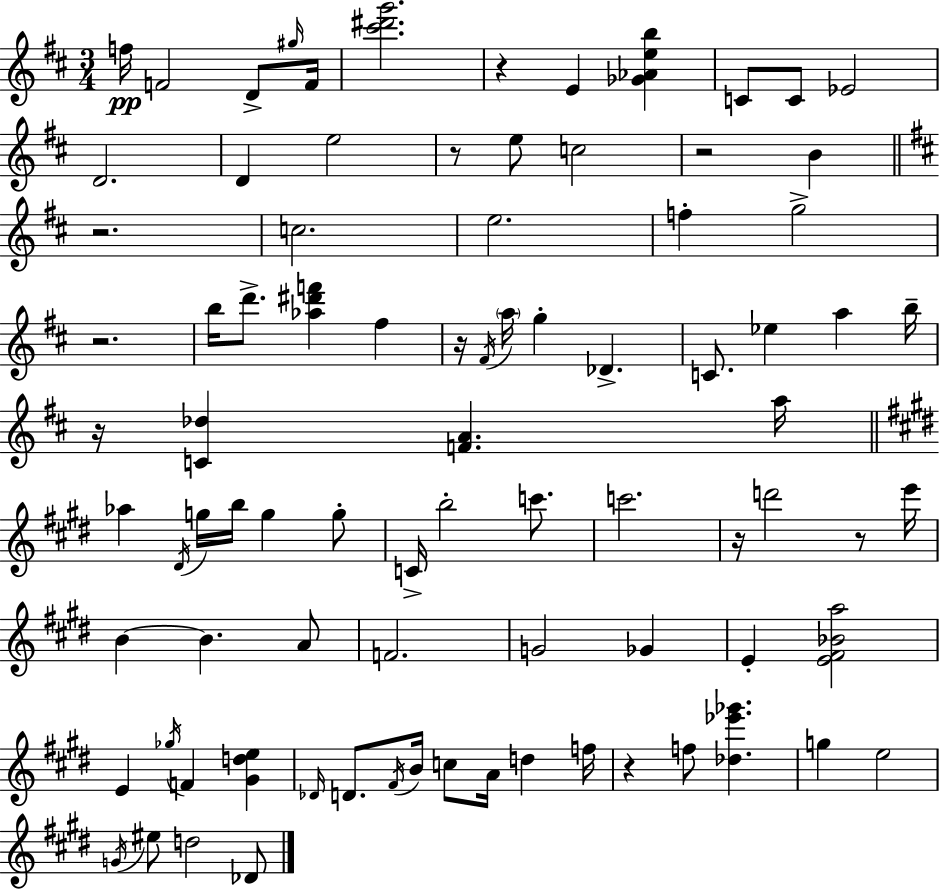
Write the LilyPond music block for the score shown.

{
  \clef treble
  \numericTimeSignature
  \time 3/4
  \key d \major
  f''16\pp f'2 d'8-> \grace { gis''16 } f'16 | <cis''' dis''' g'''>2. | r4 e'4 <ges' aes' e'' b''>4 | c'8 c'8 ees'2 | \break d'2. | d'4 e''2 | r8 e''8 c''2 | r2 b'4 | \break \bar "||" \break \key d \major r2. | c''2. | e''2. | f''4-. g''2-> | \break r2. | b''16 d'''8.-> <aes'' dis''' f'''>4 fis''4 | r16 \acciaccatura { fis'16 } \parenthesize a''16 g''4-. des'4.-> | c'8. ees''4 a''4 b''16-- | \break r16 <c' des''>4 <f' a'>4. a''16 | \bar "||" \break \key e \major aes''4 \acciaccatura { dis'16 } g''16 b''16 g''4 g''8-. | c'16-> b''2-. c'''8. | c'''2. | r16 d'''2 r8 e'''16 | \break b'4~ b'4. a'8 | f'2. | g'2 ges'4 | e'4-. <e' fis' bes' a''>2 | \break e'4 \acciaccatura { ges''16 } f'4 <gis' d'' e''>4 | \grace { des'16 } d'8. \acciaccatura { fis'16 } b'16 c''8 a'16 d''4 f''16 | r4 f''8 <des'' ees''' ges'''>4. | g''4 e''2 | \break \acciaccatura { g'16 } eis''8 d''2 des'8 | \bar "|."
}